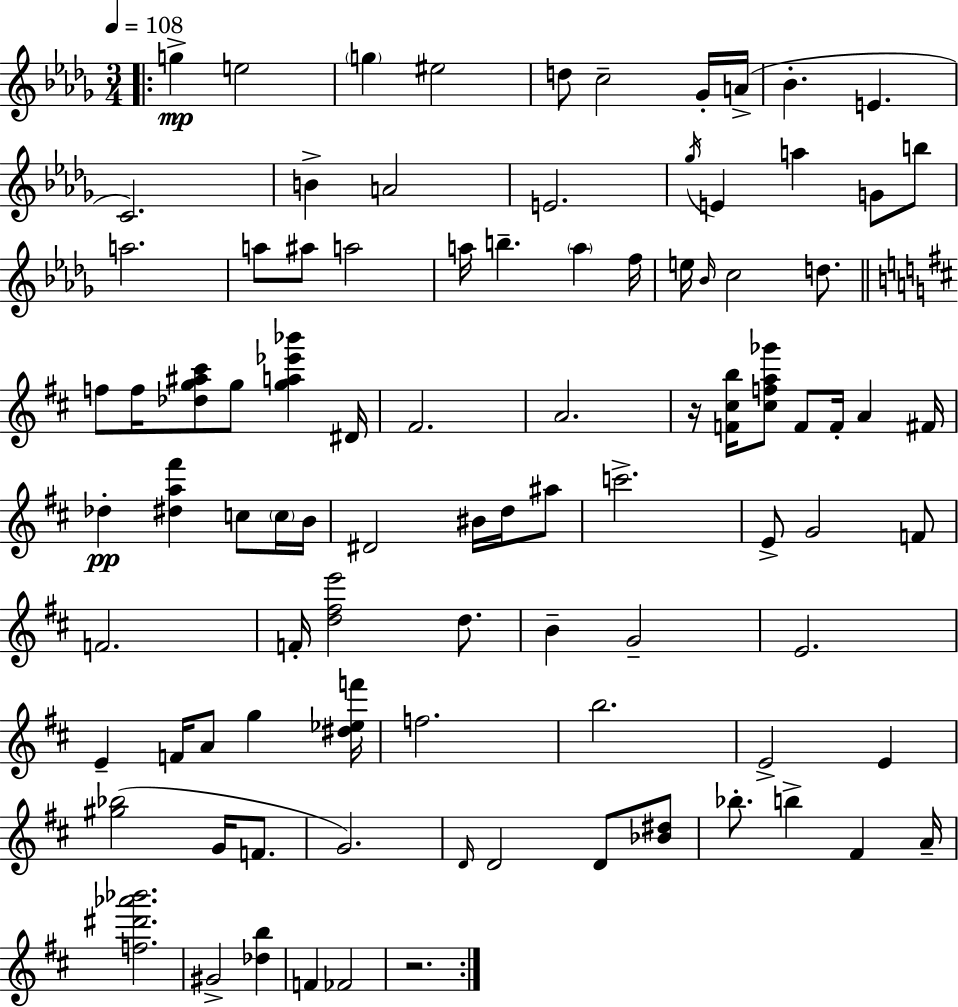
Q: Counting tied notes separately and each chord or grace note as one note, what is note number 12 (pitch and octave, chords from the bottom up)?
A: B4